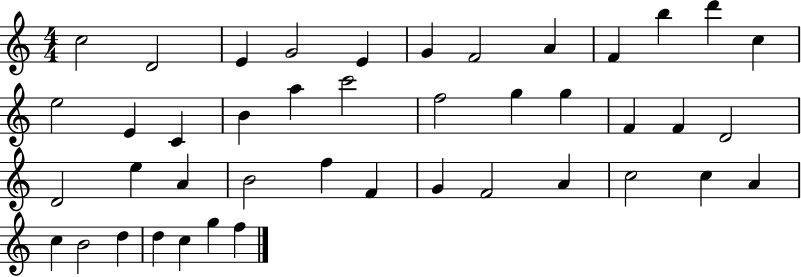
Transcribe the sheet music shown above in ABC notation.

X:1
T:
M:4/4
L:1/8
K:C
c4 D4 | E2 G4 E2 | G2 F4 A2 | F2 b2 d'2 c2 |
e4 E2 C2 | B2 a2 c'4 | f4 g2 g2 | F2 F2 D4 |
D4 e2 A2 | B4 f2 F2 | G2 F4 A2 | c4 c2 A2 |
c2 B4 d2 | d2 c2 g2 f2 |]